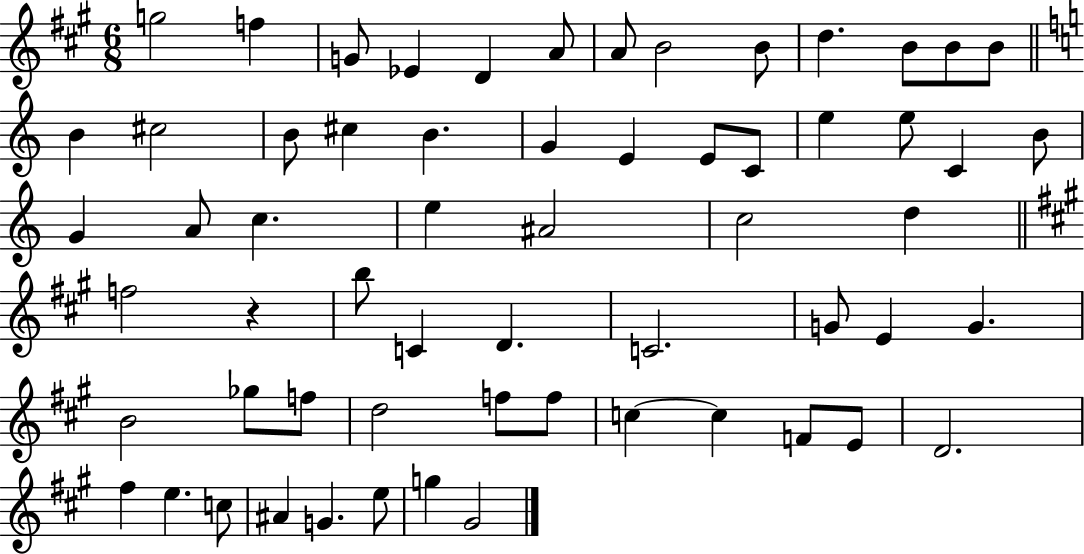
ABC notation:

X:1
T:
M:6/8
L:1/8
K:A
=g4 =f2 | =G _E2 D2 A | A B4 B | d3 B B B ||
K:Am
B2 ^c4 | B ^c2 B3 | G2 E2 E C | e2 e C2 B |
G2 A c3 | e2 ^A4 | c4 d2 ||
K:A
=f4 z2 | b =C2 D3 | =C6 | =G E2 =G3 |
B4 _g =f | d4 =f =f | =c2- =c2 =F E | D6 |
f2 e3 =c | ^A2 =G3 e | =g2 ^G4 |]